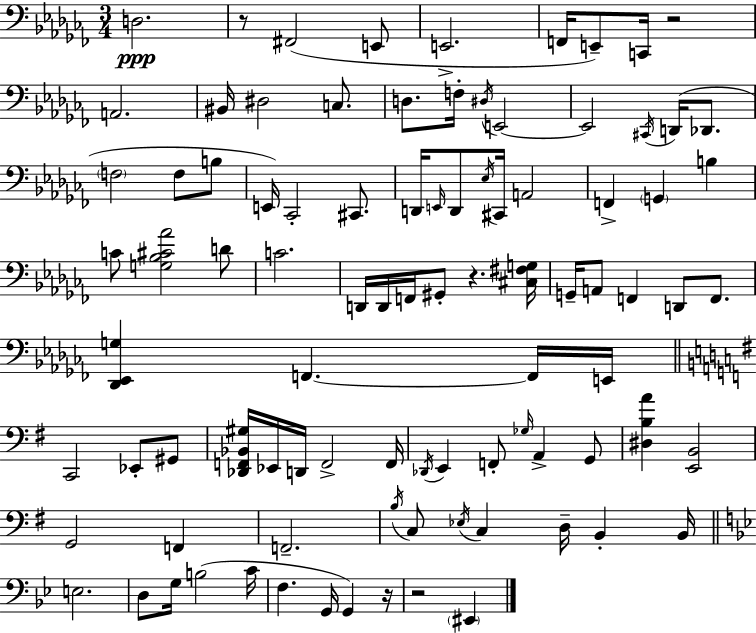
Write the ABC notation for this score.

X:1
T:
M:3/4
L:1/8
K:Abm clef=bass
!ppp!=D,6 | z (^F,,4 =E,, | !accent!=E,,6 | =F,,/2 !tenuto!=E,,) =C,,/2 z4 |
=A,,6 | ^B,,/2 ^D,4 =C,3/2 | =D,3/2 .=F,/2 {/^D,/2} =E,,4- | =E,,4 {/^C,,/2} (=D,,/2 _D,,3/2 |
=F,4 =F, =B, | =E,,/2) .C,,4 ^C,,3/2 | =D,,/2 {=E,,/2} =D,, {/_E,/2} ^C,,/2 =A,,4 | !accent!=F,,2 =G,,2 =B,2 |
=C [=G,B,^CA]4 =D | =C6 | =D,,/2 =D,,/2 =F,,/2 .^G,, z3 [^C,^F,=G,]/2 | !tenuto!=G,,/2 =A,, =F,,2 =D,, =F,,3/2 |
[D,,E,,=G,]2 =F,,3- =F,,/2 =E,,/2 ||
K:Em clef=bass
C,,4 ._E,, ^G,, | [_D,,=F,,_B,,^G,]/2 _E,,/2 =D,,/2 !accent!=F,,4 =F,,/2 | {/_D,,/2} E,,2 .=F,, {_G,/2} !accent!A,,2 =G,, | [^D,B,A]2 [E,,B,,]4 |
G,,4 =F,,2 | !tenuto!=F,,6 | {/B,/2} C, {/_E,/2} C,2 !tenuto!D,/2 .B,,2 B,,/2 ||
K:Bb clef=bass
=E,6 | D, G,/2 (=B,4 C/2 | F,3 G,,/2 G,,2) z/2 | z4 ^E,,2 |]